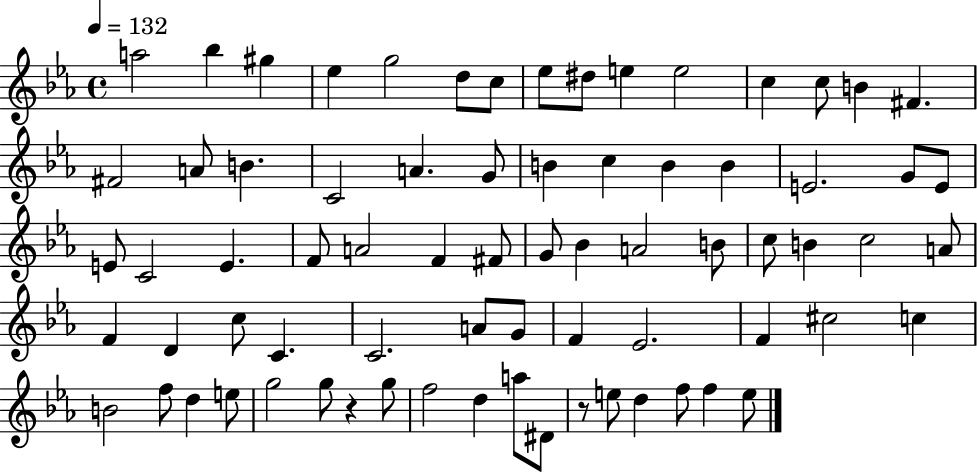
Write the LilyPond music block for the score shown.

{
  \clef treble
  \time 4/4
  \defaultTimeSignature
  \key ees \major
  \tempo 4 = 132
  a''2 bes''4 gis''4 | ees''4 g''2 d''8 c''8 | ees''8 dis''8 e''4 e''2 | c''4 c''8 b'4 fis'4. | \break fis'2 a'8 b'4. | c'2 a'4. g'8 | b'4 c''4 b'4 b'4 | e'2. g'8 e'8 | \break e'8 c'2 e'4. | f'8 a'2 f'4 fis'8 | g'8 bes'4 a'2 b'8 | c''8 b'4 c''2 a'8 | \break f'4 d'4 c''8 c'4. | c'2. a'8 g'8 | f'4 ees'2. | f'4 cis''2 c''4 | \break b'2 f''8 d''4 e''8 | g''2 g''8 r4 g''8 | f''2 d''4 a''8 dis'8 | r8 e''8 d''4 f''8 f''4 e''8 | \break \bar "|."
}